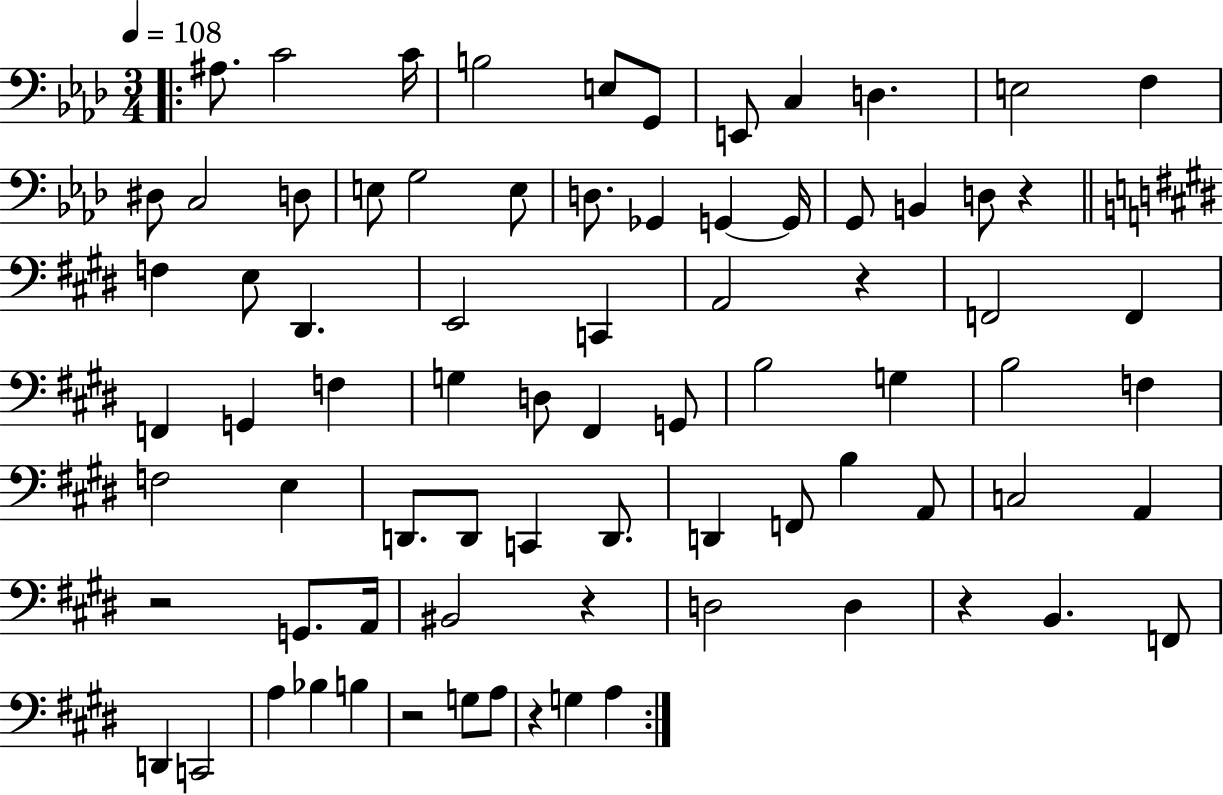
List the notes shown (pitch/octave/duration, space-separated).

A#3/e. C4/h C4/s B3/h E3/e G2/e E2/e C3/q D3/q. E3/h F3/q D#3/e C3/h D3/e E3/e G3/h E3/e D3/e. Gb2/q G2/q G2/s G2/e B2/q D3/e R/q F3/q E3/e D#2/q. E2/h C2/q A2/h R/q F2/h F2/q F2/q G2/q F3/q G3/q D3/e F#2/q G2/e B3/h G3/q B3/h F3/q F3/h E3/q D2/e. D2/e C2/q D2/e. D2/q F2/e B3/q A2/e C3/h A2/q R/h G2/e. A2/s B#2/h R/q D3/h D3/q R/q B2/q. F2/e D2/q C2/h A3/q Bb3/q B3/q R/h G3/e A3/e R/q G3/q A3/q